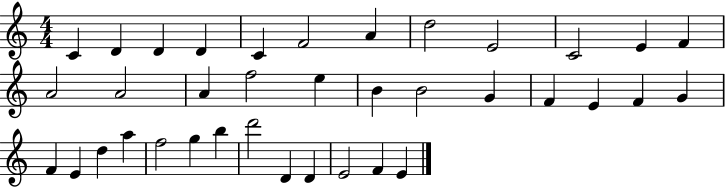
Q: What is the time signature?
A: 4/4